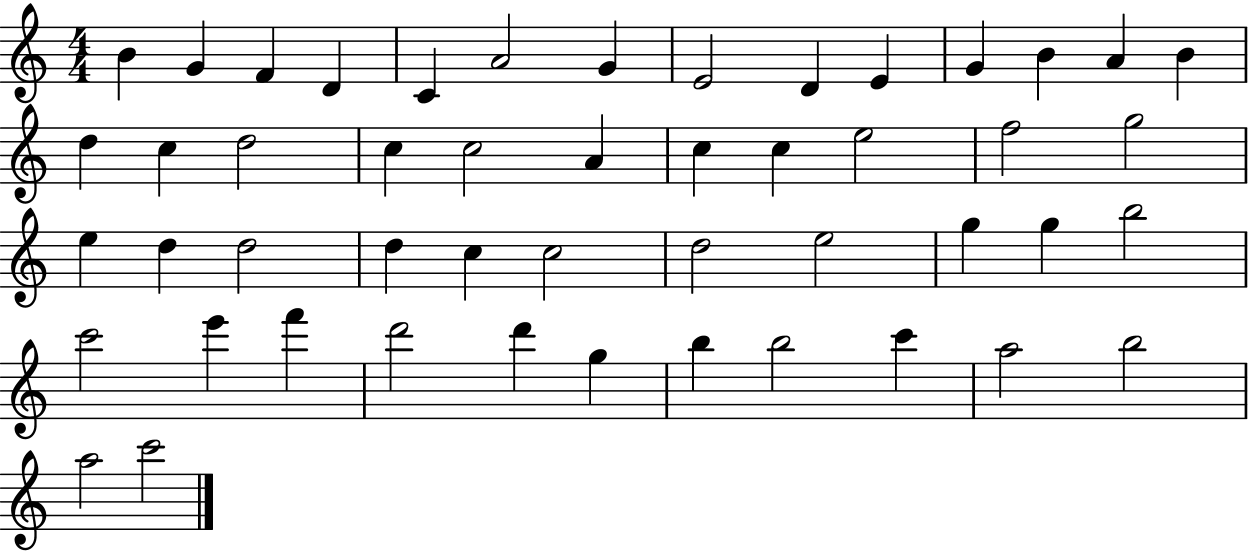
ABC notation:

X:1
T:
M:4/4
L:1/8
K:C
B2 G2 F2 D2 | C2 A4 G2 | E4 D2 E2 | G2 B2 A2 B2 |
d2 c2 d4 | c2 c4 A2 | c2 c2 e4 | f4 g4 |
e2 d2 d4 | d2 c2 c4 | d4 e4 | g2 g2 b4 |
c'4 e'2 f'2 | d'4 d'2 g2 | b2 b4 c'2 | a4 b4 |
a4 c'4 |]